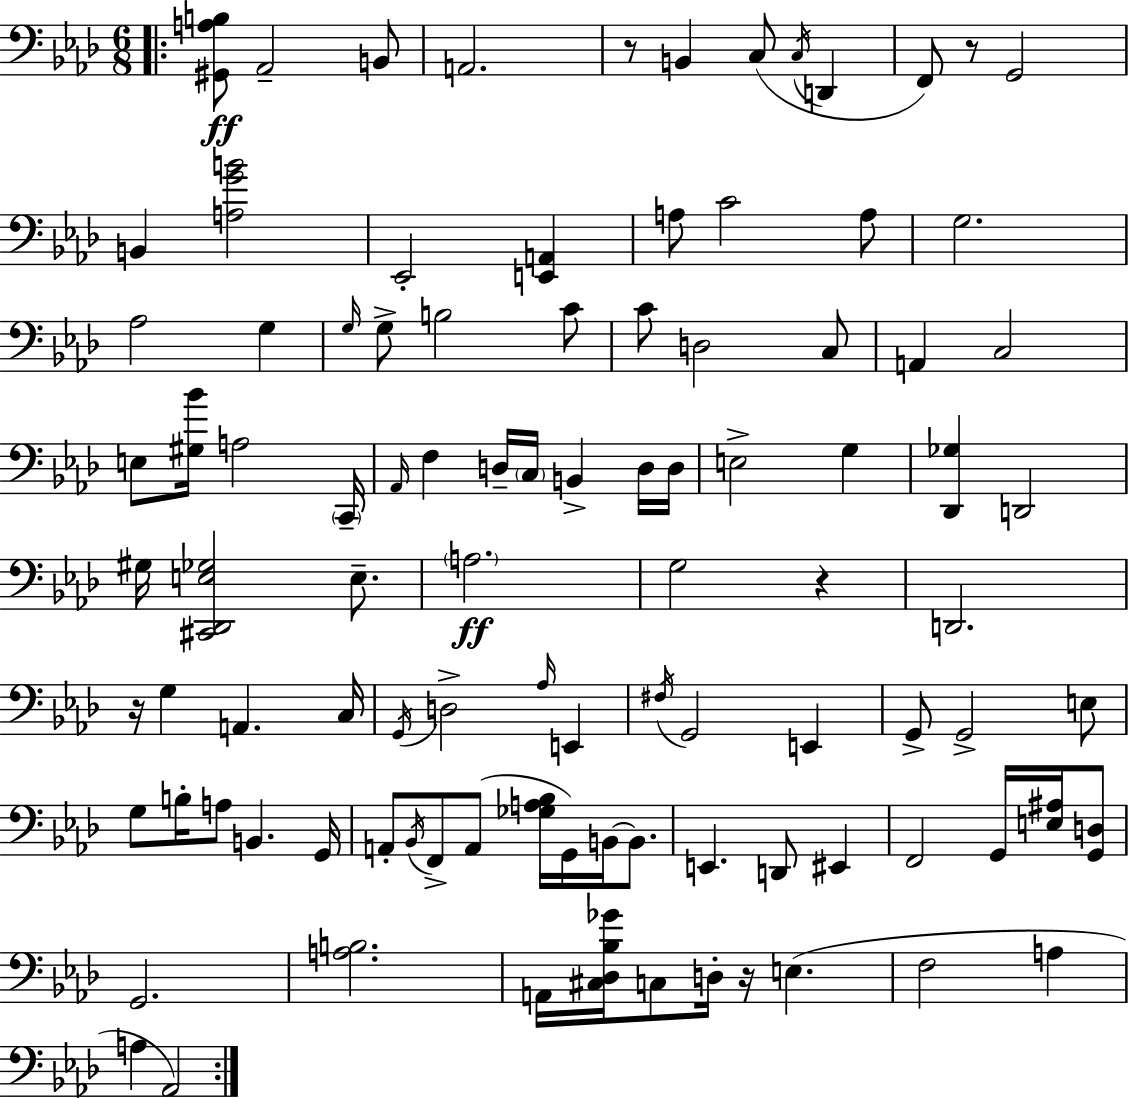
{
  \clef bass
  \numericTimeSignature
  \time 6/8
  \key f \minor
  \repeat volta 2 { \bar ".|:" <gis, a b>8\ff aes,2-- b,8 | a,2. | r8 b,4 c8( \acciaccatura { c16 } d,4 | f,8) r8 g,2 | \break b,4 <a g' b'>2 | ees,2-. <e, a,>4 | a8 c'2 a8 | g2. | \break aes2 g4 | \grace { g16 } g8-> b2 c'8 | c'8 d2 c8 | a,4 c2 | \break e8 <gis bes'>16 a2 \parenthesize c,16-- | \grace { aes,16 } f4 d16-- \parenthesize c16 b,4-> d16 d16 | e2-> g4 | <des, ges>4 d,2 | \break gis16 <cis, des, e ges>2 e8.-- | \parenthesize a2.\ff | g2 r4 | d,2. | \break r16 g4 a,4. c16 | \acciaccatura { g,16 } d2-> \grace { aes16 } e,4 | \acciaccatura { fis16 } g,2 e,4 | g,8-> g,2-> e8 | \break g8 b16-. a8 b,4. g,16 | a,8-. \acciaccatura { bes,16 } f,8-> a,8( <ges a bes>16 g,16) b,16~ b,8. | e,4. d,8 eis,4 | f,2 g,16 <e ais>16 <g, d>8 | \break g,2. | <a b>2. | a,16 <cis des bes ges'>16 c8 d16-. r16 e4.( | f2 a4 | \break a4 aes,2) | }
}